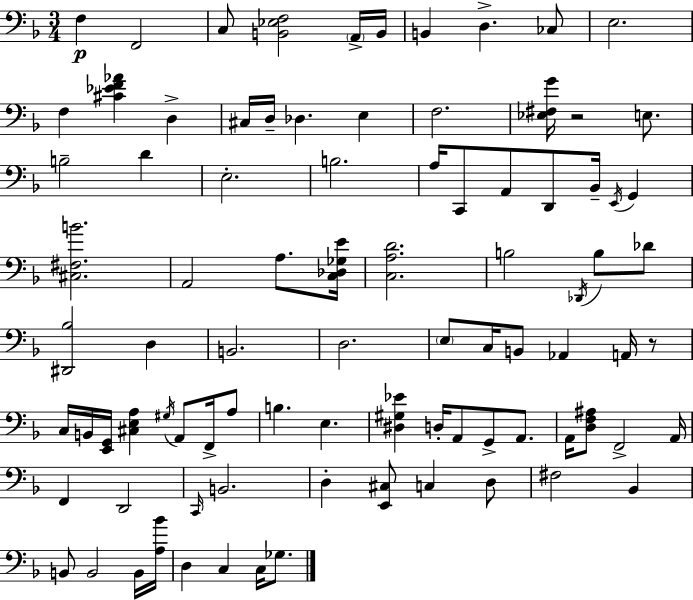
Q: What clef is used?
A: bass